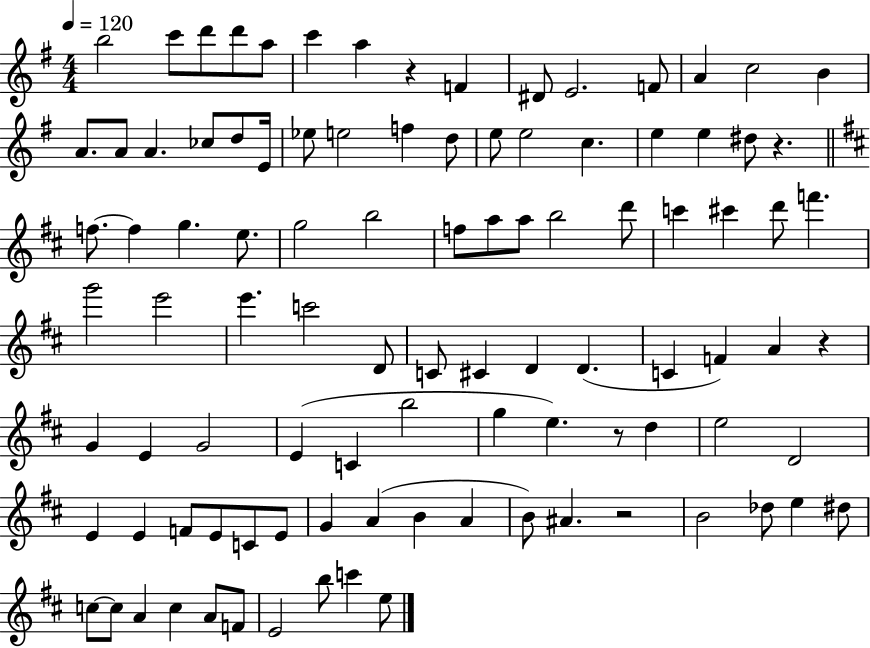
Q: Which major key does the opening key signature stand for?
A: G major